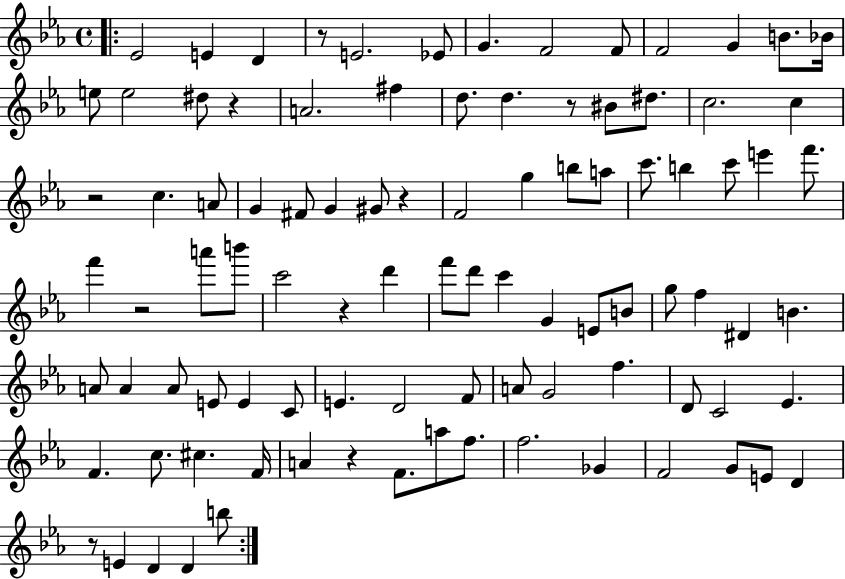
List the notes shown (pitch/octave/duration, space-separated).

Eb4/h E4/q D4/q R/e E4/h. Eb4/e G4/q. F4/h F4/e F4/h G4/q B4/e. Bb4/s E5/e E5/h D#5/e R/q A4/h. F#5/q D5/e. D5/q. R/e B#4/e D#5/e. C5/h. C5/q R/h C5/q. A4/e G4/q F#4/e G4/q G#4/e R/q F4/h G5/q B5/e A5/e C6/e. B5/q C6/e E6/q F6/e. F6/q R/h A6/e B6/e C6/h R/q D6/q F6/e D6/e C6/q G4/q E4/e B4/e G5/e F5/q D#4/q B4/q. A4/e A4/q A4/e E4/e E4/q C4/e E4/q. D4/h F4/e A4/e G4/h F5/q. D4/e C4/h Eb4/q. F4/q. C5/e. C#5/q. F4/s A4/q R/q F4/e. A5/e F5/e. F5/h. Gb4/q F4/h G4/e E4/e D4/q R/e E4/q D4/q D4/q B5/e